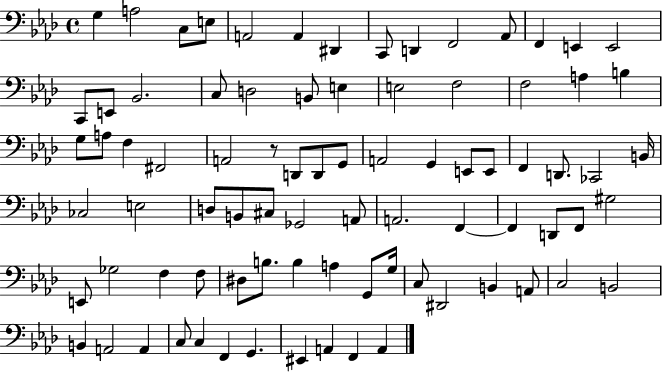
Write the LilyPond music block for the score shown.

{
  \clef bass
  \time 4/4
  \defaultTimeSignature
  \key aes \major
  g4 a2 c8 e8 | a,2 a,4 dis,4 | c,8 d,4 f,2 aes,8 | f,4 e,4 e,2 | \break c,8 e,8 bes,2. | c8 d2 b,8 e4 | e2 f2 | f2 a4 b4 | \break g8 a8 f4 fis,2 | a,2 r8 d,8 d,8 g,8 | a,2 g,4 e,8 e,8 | f,4 d,8. ces,2 b,16 | \break ces2 e2 | d8 b,8 cis8 ges,2 a,8 | a,2. f,4~ | f,4 d,8 f,8 gis2 | \break e,8 ges2 f4 f8 | dis8 b8. b4 a4 g,8 g16 | c8 dis,2 b,4 a,8 | c2 b,2 | \break b,4 a,2 a,4 | c8 c4 f,4 g,4. | eis,4 a,4 f,4 a,4 | \bar "|."
}